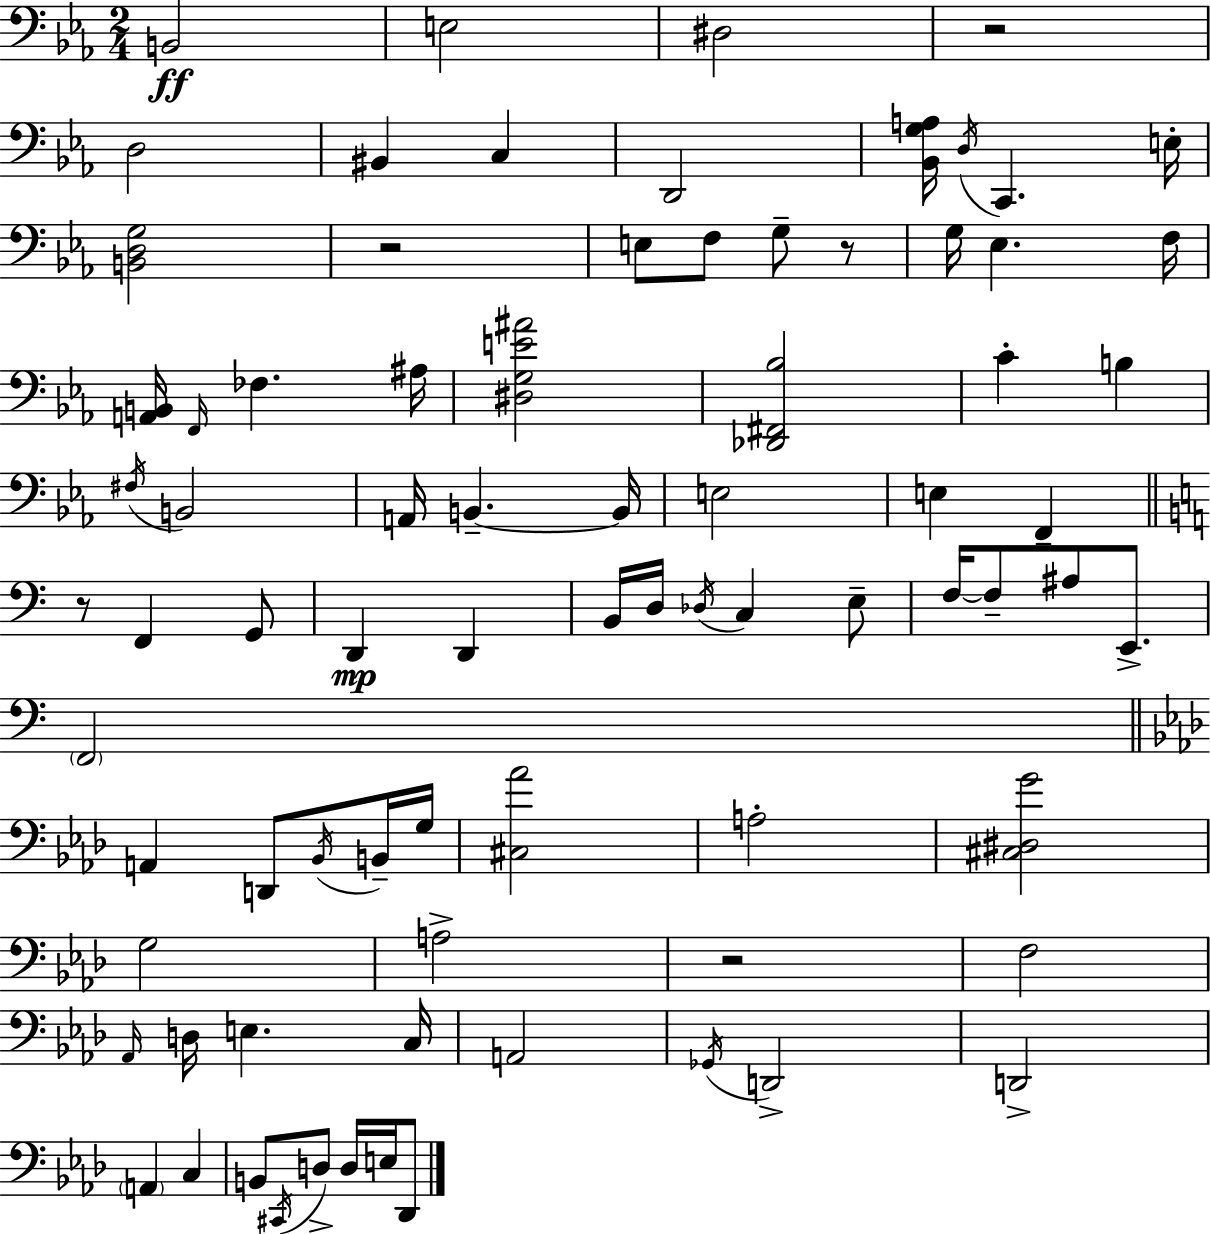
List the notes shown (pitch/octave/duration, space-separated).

B2/h E3/h D#3/h R/h D3/h B#2/q C3/q D2/h [Bb2,G3,A3]/s {D3/s} C2/q. E3/s [B2,D3,G3]/h R/h E3/e F3/e G3/e R/e G3/s Eb3/q. F3/s [A2,B2]/s {F2/s} Fb3/q. A#3/s [D#3,G3,E4,A#4]/h [Db2,F#2,Bb3]/h C4/q B3/q {F#3/s} B2/h A2/s B2/q. B2/s E3/h E3/q F2/q R/e F2/q G2/e D2/q D2/q B2/s D3/s {Db3/s} C3/q E3/e F3/s F3/e A#3/e E2/e. F2/h A2/q D2/e {Bb2/s} B2/s G3/s [C#3,Ab4]/h A3/h [C#3,D#3,G4]/h G3/h A3/h R/h F3/h {Ab2/s} D3/s E3/q. C3/s A2/h {Gb2/s} D2/h D2/h A2/q C3/q B2/e {C#2/s} D3/e D3/s E3/s Db2/e